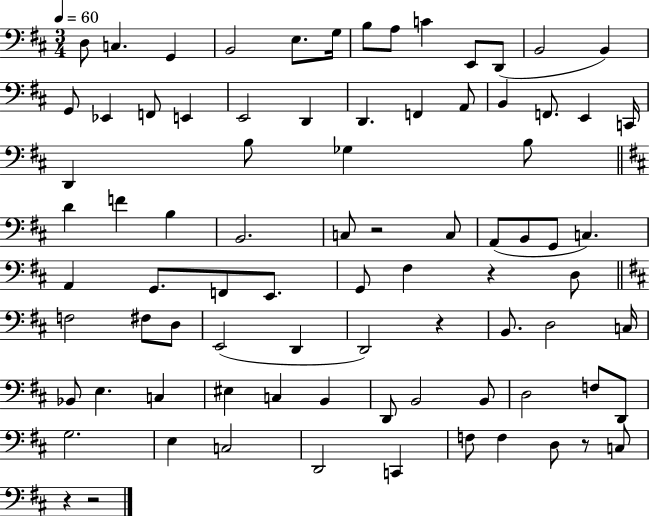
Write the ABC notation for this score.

X:1
T:
M:3/4
L:1/8
Q:1/4=60
K:D clef=bass
D, =C,3 G,,2 | B,,4 E,3/2 G,/2 | B, A, =C2 E,, (D,, | B,,4 B,,2) |
G,, _E,,2 =F,, =E,,2 | E,,4 D,,2 | D,,3 =F,,2 A,, | B,,2 =F,,3/2 E,,2 =C,,/2 |
D,,2 B, _G,2 B, ||
K:D clef=bass
D2 =F2 B,2 | B,,6 | =C, z4 =C, | (A,, B,, G,, =C,3) |
A,,2 G,,3/2 =F,, E,,3/2 | G,, F,2 z2 D, ||
K:Bm clef=bass
=F,4 ^F, D, | (E,,4 D,,2 | D,,4) z2 | B,,3/2 D,4 =C,/2 |
_B,, E,3 =C,2 | ^E,2 =C,2 B,,2 | D,, B,,4 B,, | D,4 =F, D,, |
G,6 | E,2 =C,4 | D,,4 =C,,2 | =F, =F,2 D, z =C, |
z2 z4 |]